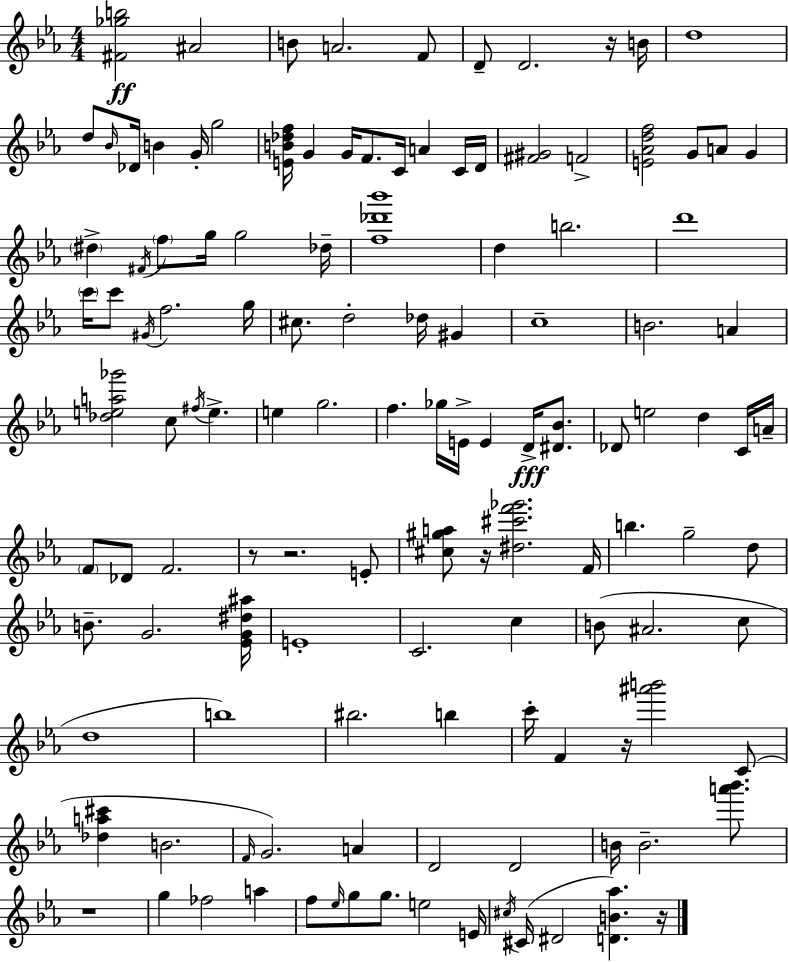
{
  \clef treble
  \numericTimeSignature
  \time 4/4
  \key c \minor
  <fis' ges'' b''>2\ff ais'2 | b'8 a'2. f'8 | d'8-- d'2. r16 b'16 | d''1 | \break d''8 \grace { bes'16 } des'16 b'4 g'16-. g''2 | <e' b' des'' f''>16 g'4 g'16 f'8. c'16 a'4 c'16 d'16 | <fis' gis'>2 f'2-> | <e' aes' d'' f''>2 g'8 a'8 g'4 | \break \parenthesize dis''4-> \acciaccatura { fis'16 } \parenthesize f''8 g''16 g''2 des''16-- | <f'' des''' bes'''>1 | d''4 b''2. | d'''1 | \break \parenthesize c'''16 c'''8 \acciaccatura { gis'16 } f''2. g''16 | cis''8. d''2-. des''16 gis'4 | c''1-- | b'2. a'4 | \break <des'' e'' a'' ges'''>2 c''8 \acciaccatura { fis''16 } e''4.-> | e''4 g''2. | f''4. ges''16 e'16-> e'4 d'16->\fff <dis' bes'>8. | des'8 e''2 d''4 c'16 a'16-- | \break \parenthesize f'8 des'8 f'2. | r8 r2. e'8-. | <cis'' gis'' a''>8 r16 <dis'' cis''' f''' ges'''>2. f'16 | b''4. g''2-- d''8 | \break b'8.-- g'2. <ees' g' dis'' ais''>16 | e'1-. | c'2. c''4 | b'8( ais'2. c''8 | \break d''1 | b''1) | bis''2. b''4 | c'''16-. f'4 r16 <ais''' b'''>2 c'8( | \break <des'' a'' cis'''>4 b'2. | \grace { f'16 }) g'2. a'4 | d'2 d'2 | b'16 b'2.-- <a''' bes'''>8. | \break r1 | g''4 fes''2 a''4 | f''8 \grace { ees''16 } g''8 g''8. e''2 e'16 | \acciaccatura { cis''16 } cis'16( dis'2 <d' b' aes''>4.) r16 | \break \bar "|."
}